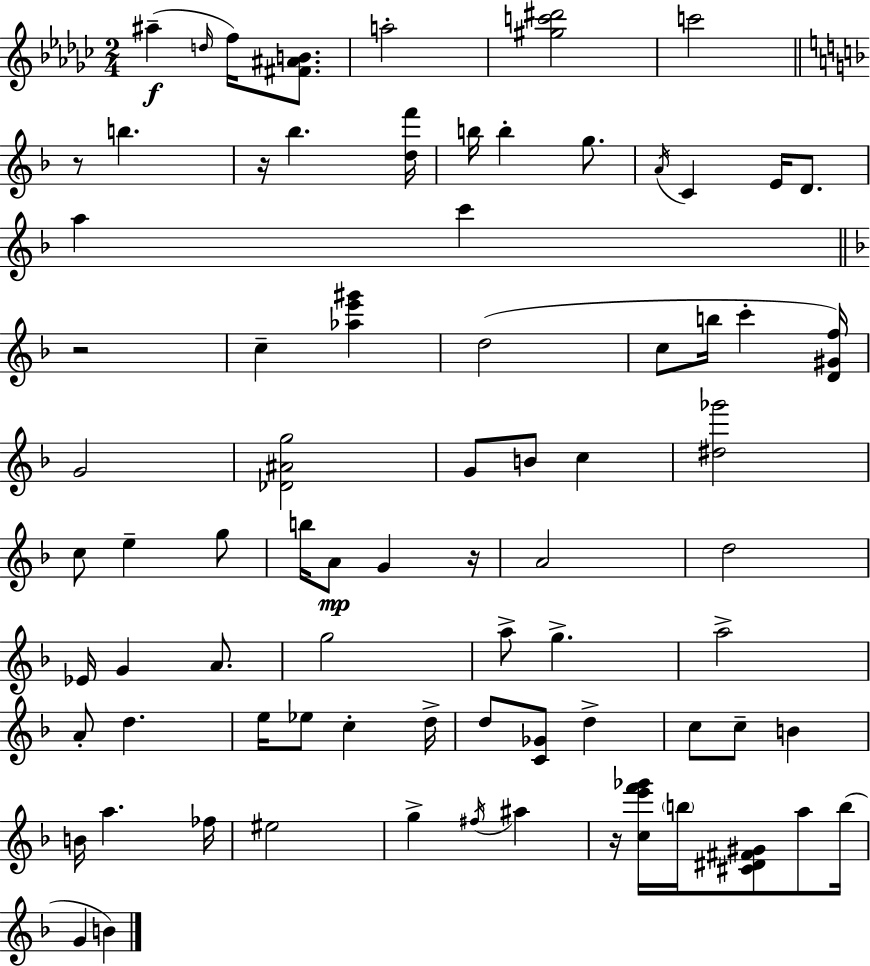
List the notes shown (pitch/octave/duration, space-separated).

A#5/q {D5/s} F5/s [F#4,A#4,B4]/e. A5/h [G#5,C6,D#6]/h C6/h R/e B5/q. R/s Bb5/q. [D5,F6]/s B5/s B5/q G5/e. {A4/s} C4/q E4/s D4/e. A5/q C6/q R/h C5/q [Ab5,E6,G#6]/q D5/h C5/e B5/s C6/q [D4,G#4,F5]/s G4/h [Db4,A#4,G5]/h G4/e B4/e C5/q [D#5,Gb6]/h C5/e E5/q G5/e B5/s A4/e G4/q R/s A4/h D5/h Eb4/s G4/q A4/e. G5/h A5/e G5/q. A5/h A4/e D5/q. E5/s Eb5/e C5/q D5/s D5/e [C4,Gb4]/e D5/q C5/e C5/e B4/q B4/s A5/q. Fb5/s E#5/h G5/q {F#5/s} A#5/q R/s [C5,E6,F6,Gb6]/s B5/s [C#4,D#4,F#4,G#4]/e A5/e B5/s G4/q B4/q